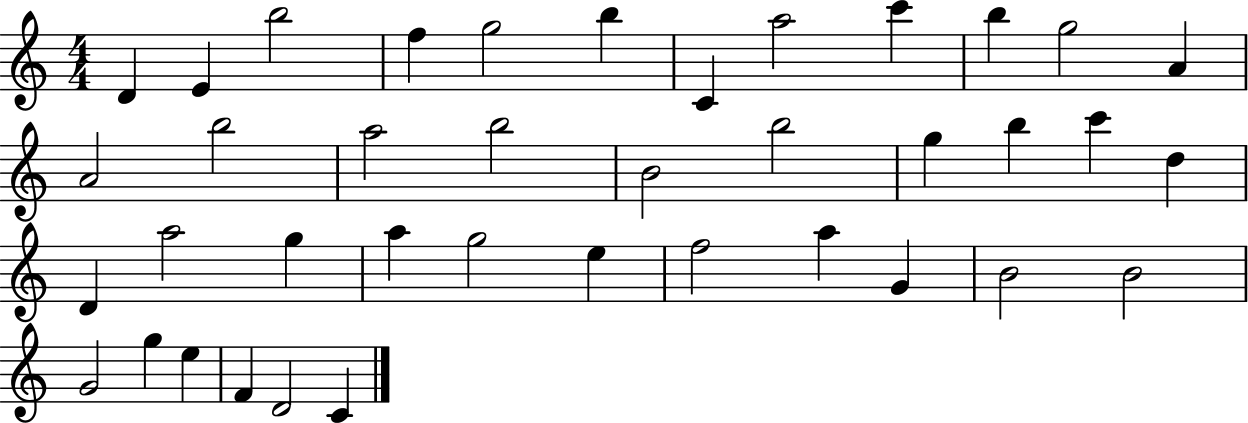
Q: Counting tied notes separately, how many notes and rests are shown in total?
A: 39